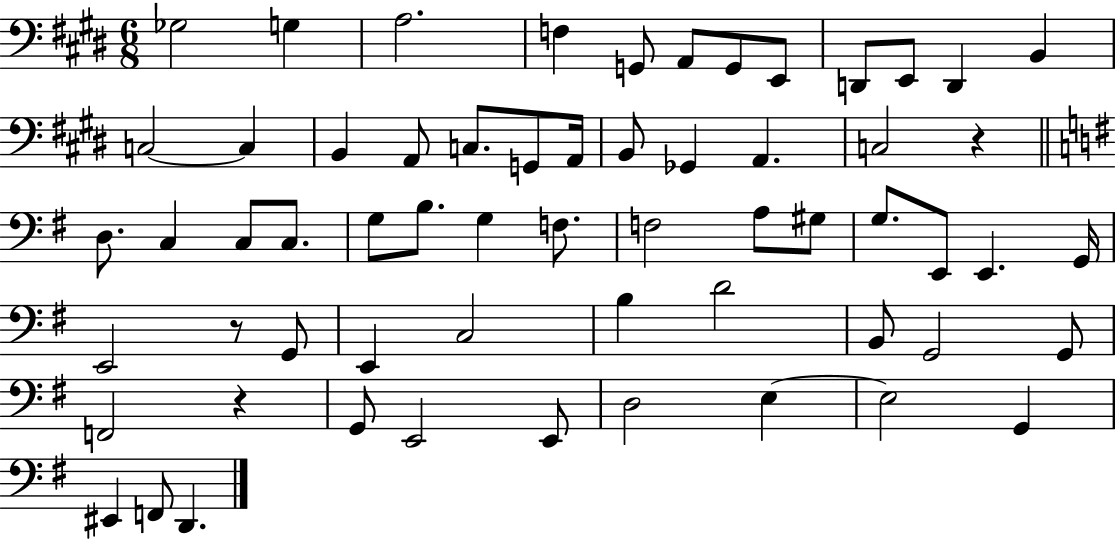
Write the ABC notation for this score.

X:1
T:
M:6/8
L:1/8
K:E clef=bass
_G,4 =G,2 | A,6 | =F,2 =G,, A,, =G,, E,, | =D,, E,, =D,,2 B,,2 |
=C,4- =C,2 | B,,2 A,, =C,3/2 =G,, A,,/2 | B,, _G,,2 A,,3 | =C,4 z2 ||
K:G clef=bass
D,3/2 C,2 C, C,3/2 | G, B,3/2 G,2 =F,3/2 | =F,4 A, ^G, | G,3/2 E,, E,,3 G,,/2 |
E,,4 z G,, | E,,2 C,4 | B,2 D4 | B,, G,,4 G,, |
=F,,4 z2 | G,, E,,4 E,, | D,4 E,2- | E,4 G,,2 |
^E,,2 =F,, D,,3 |]